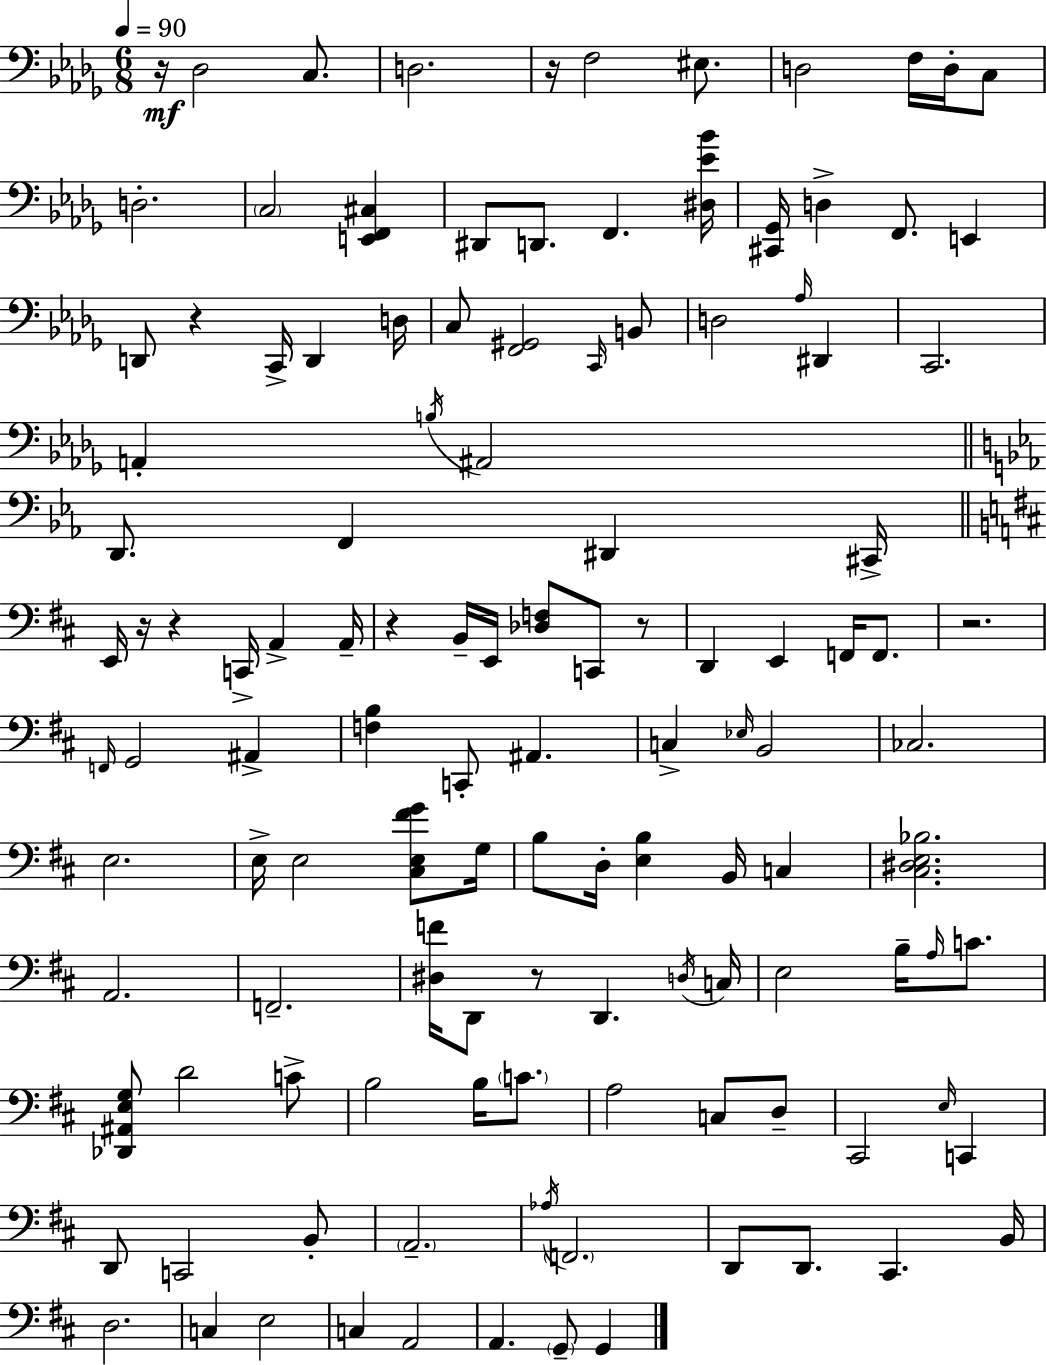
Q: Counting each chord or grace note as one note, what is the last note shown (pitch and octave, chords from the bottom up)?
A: G2